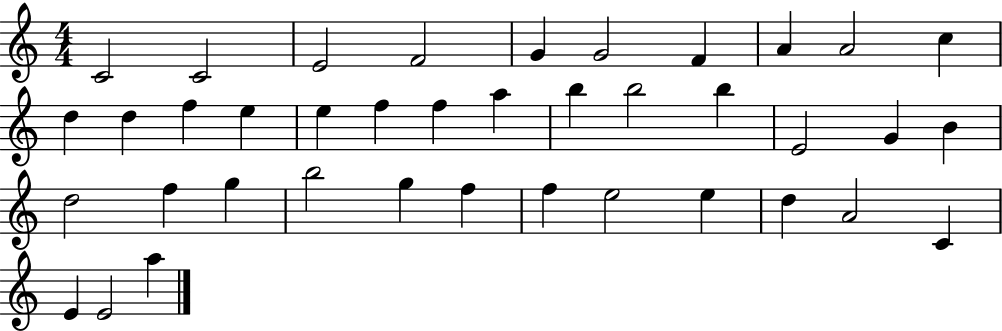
C4/h C4/h E4/h F4/h G4/q G4/h F4/q A4/q A4/h C5/q D5/q D5/q F5/q E5/q E5/q F5/q F5/q A5/q B5/q B5/h B5/q E4/h G4/q B4/q D5/h F5/q G5/q B5/h G5/q F5/q F5/q E5/h E5/q D5/q A4/h C4/q E4/q E4/h A5/q